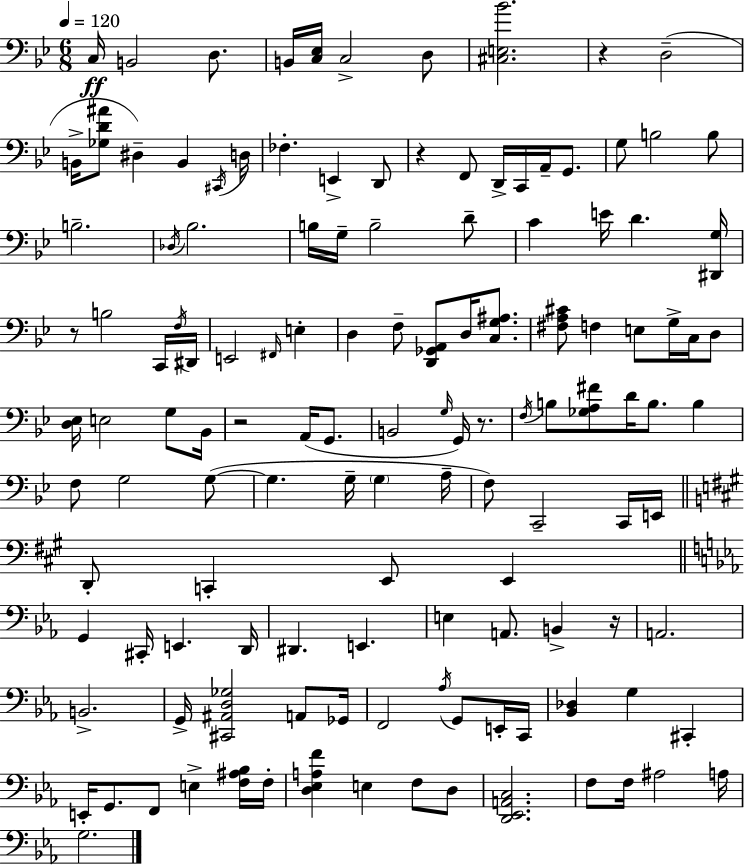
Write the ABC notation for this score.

X:1
T:
M:6/8
L:1/8
Q:1/4=120
K:Bb clef=bass
!ff!C,/2 =B,,4 D,3/2 | =B,,/2 [C,E,]/2 !accent!C,4 D, | [^C,=E,B]6 | z2 (!tenuto!D,4 |
!accent!=B,,/2 [_G,D^A] !tenuto!^D,2) =B,,2 {/^C,,/2} =D,/2 | ._F,3 !accent!=E,,2 D,, | z2 F,, !accent!D,,/2 C,,/2 !tenuto!A,,/2 G,,3/2 | G, =B,4 =B, |
!tenuto!=B,6 | {/_D,/2} B,6 | =B,/2 !tenuto!G,/2 !tenuto!=B,4 !tenuto!D | C2 =E/2 D3 [^D,,G,]/2 |
z =B,4 C,,/2 {/F,/2} ^D,,/2 | =E,,4 {^F,,/2} .=E,2 | D,2 !tenuto!F, [D,,_G,,A,,] D,/2 [C,=G,^A,]3/2 | [^F,A,^C] =F,2 =E, !accent!G,/2 =C,/2 D, |
[D,E,]/2 =E,4 G, B,,/2 | z4 (A,,/2 G,,3/2 | =B,,4 {G,/2} G,,/2) z3/2 | {/F,/2} =B, [_G,A,^F] D/2 =B,3/2 =B,2 |
F, G,4 (G,- | G,3 !tenuto!G,/2 G,2 !tenuto!A,/2 | F,) !tenuto!C,,4 C,,/2 =E,,/2 ||
K:A clef=bass
.D,, .=C,,2 E,, E,,2 ||
K:Cm clef=bass
G,,2 .^C,,/2 =E,,3 D,,/2 | ^D,,3 =E,,3 | =E,2 =A,,3/2 !accent!=B,,2 z/2 | =A,,6 |
!accent!=B,,6 | !accent!G,,/2 [^C,,^A,,D,_G,]4 =A,, _G,,/2 | F,,4 {/A,/2} G,, .=E,,/2 C,,/2 | [B,,_D,]2 G,2 .^C,,2 |
.=E,,/2 G,,3/2 F,, !accent!=E,2 [F,^A,B,]/2 .F,/2 | [D,E,=A,F]2 =E,2 F, D, | [D,,E,,=A,,C,]6 | F, F,/2 ^A,4 =A,/2 |
G,6 |]